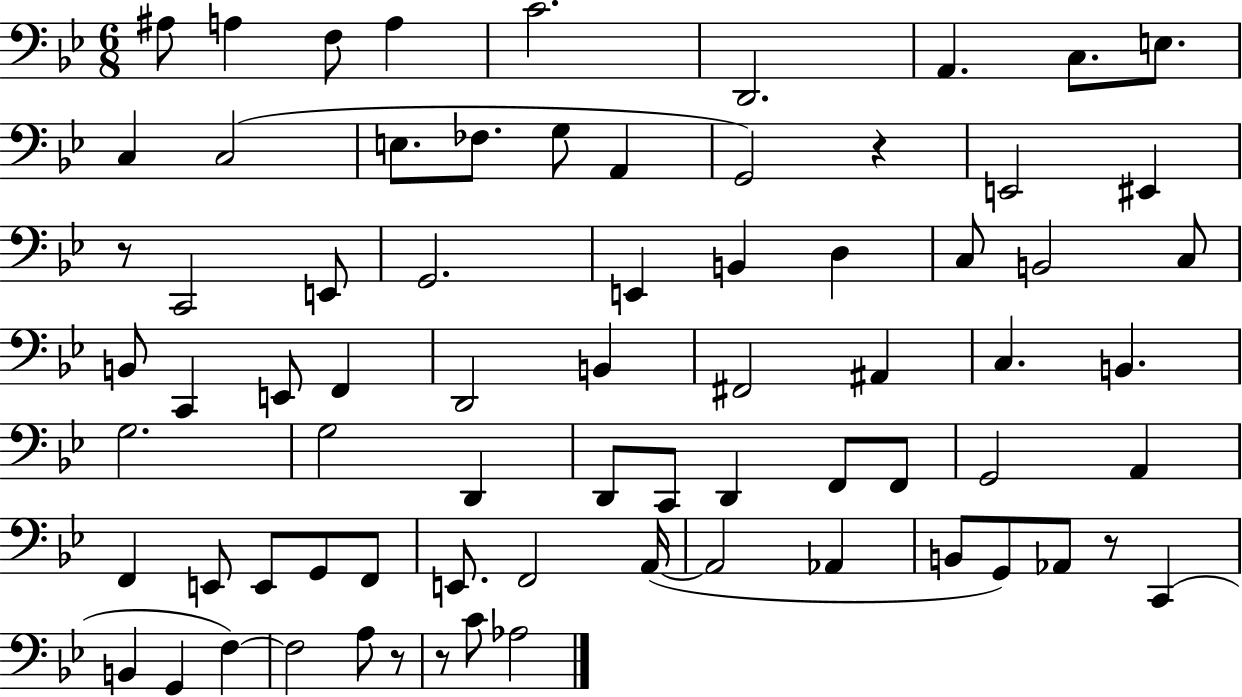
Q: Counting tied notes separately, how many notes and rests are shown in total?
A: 73